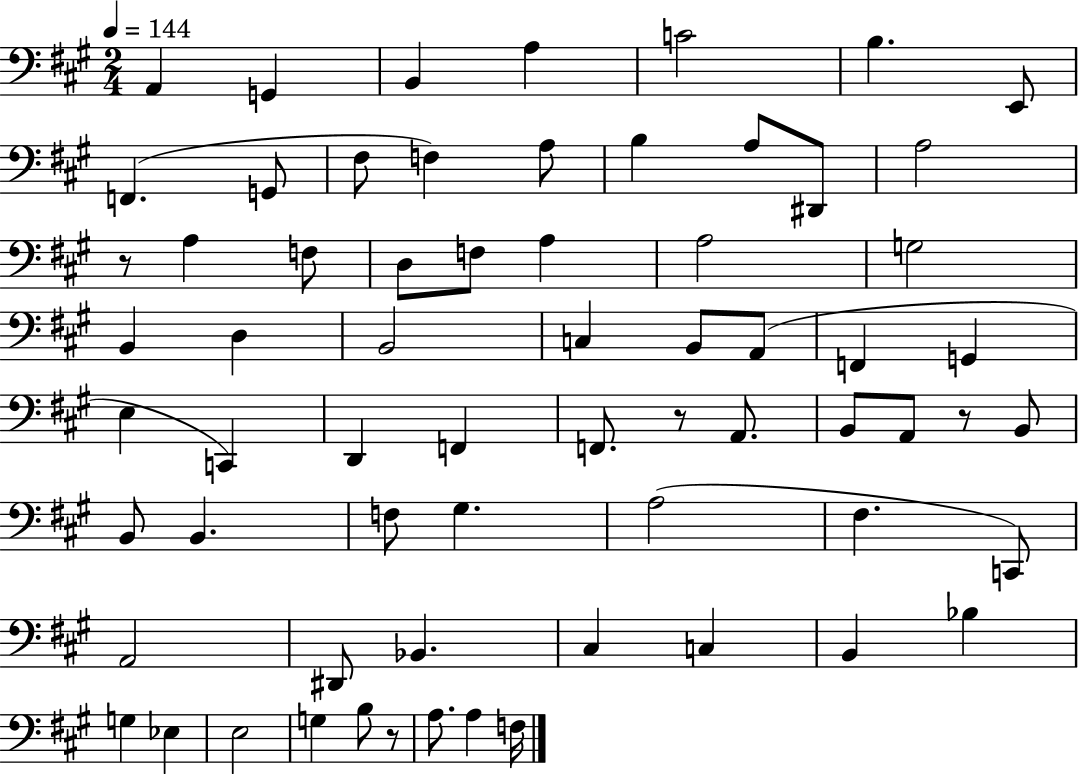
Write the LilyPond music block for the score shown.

{
  \clef bass
  \numericTimeSignature
  \time 2/4
  \key a \major
  \tempo 4 = 144
  a,4 g,4 | b,4 a4 | c'2 | b4. e,8 | \break f,4.( g,8 | fis8 f4) a8 | b4 a8 dis,8 | a2 | \break r8 a4 f8 | d8 f8 a4 | a2 | g2 | \break b,4 d4 | b,2 | c4 b,8 a,8( | f,4 g,4 | \break e4 c,4) | d,4 f,4 | f,8. r8 a,8. | b,8 a,8 r8 b,8 | \break b,8 b,4. | f8 gis4. | a2( | fis4. c,8) | \break a,2 | dis,8 bes,4. | cis4 c4 | b,4 bes4 | \break g4 ees4 | e2 | g4 b8 r8 | a8. a4 f16 | \break \bar "|."
}